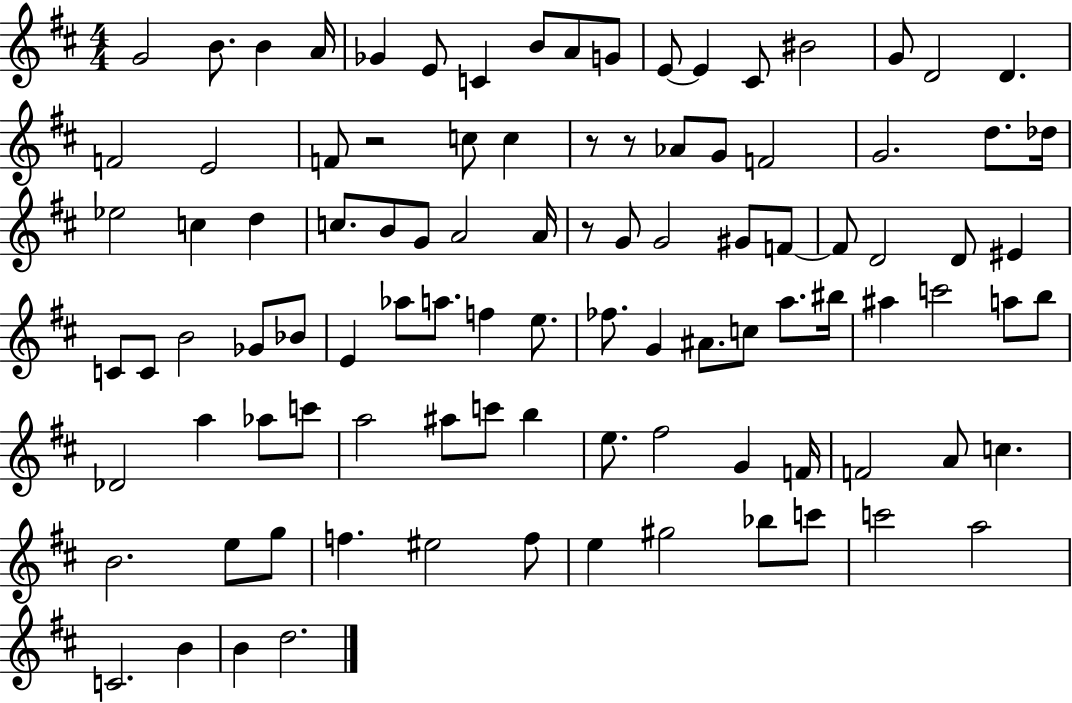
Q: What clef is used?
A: treble